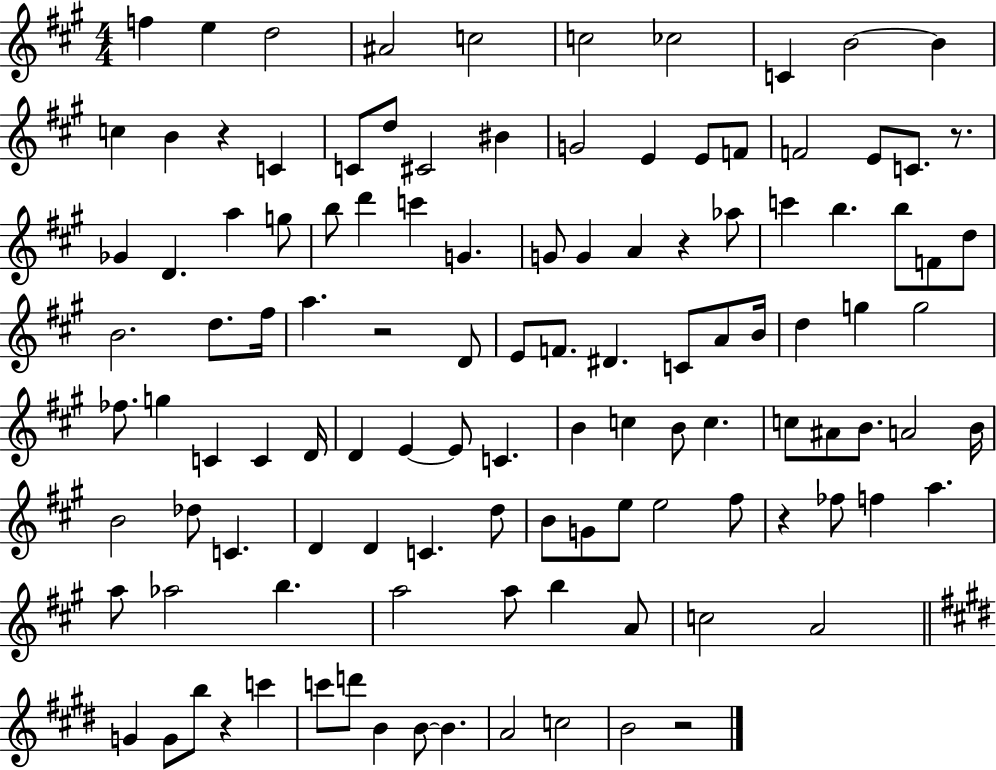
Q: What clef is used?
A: treble